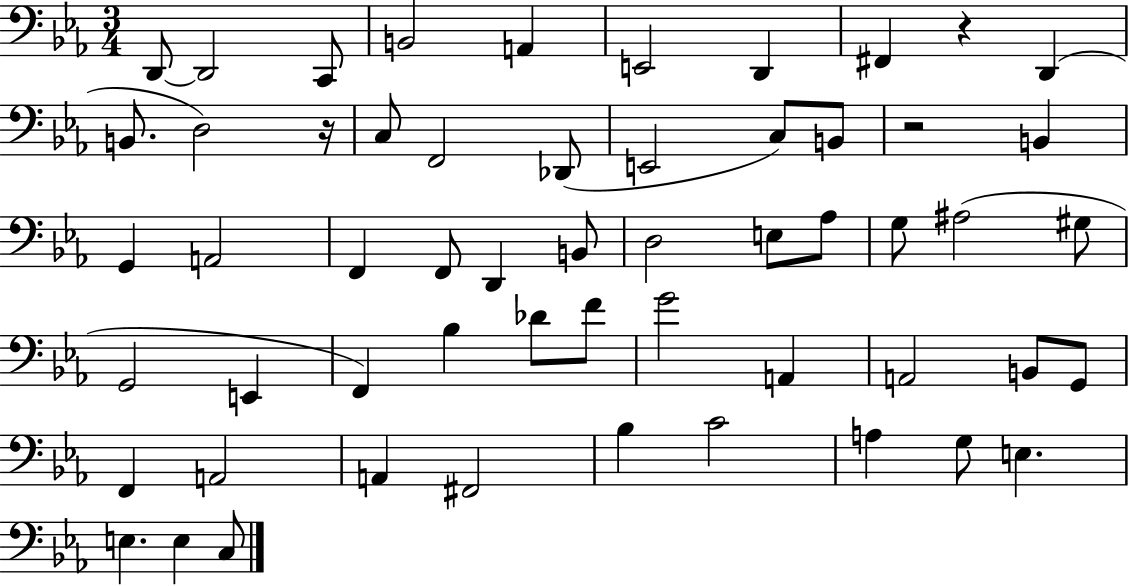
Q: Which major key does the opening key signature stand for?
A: Eb major